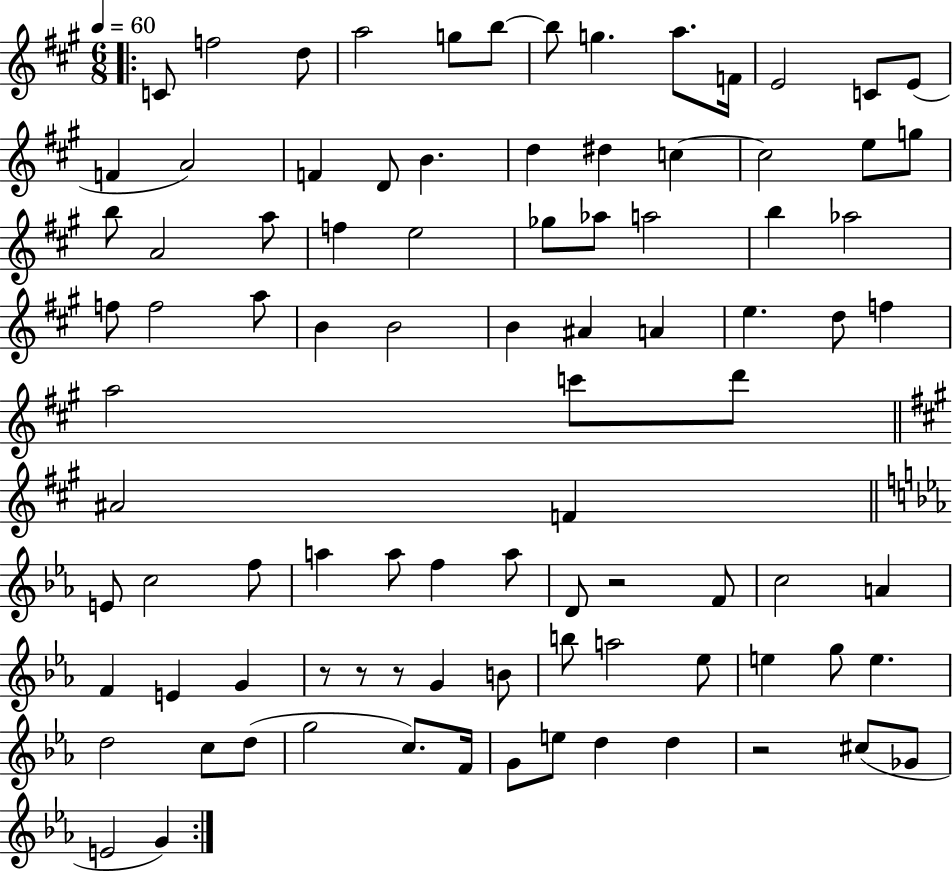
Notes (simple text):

C4/e F5/h D5/e A5/h G5/e B5/e B5/e G5/q. A5/e. F4/s E4/h C4/e E4/e F4/q A4/h F4/q D4/e B4/q. D5/q D#5/q C5/q C5/h E5/e G5/e B5/e A4/h A5/e F5/q E5/h Gb5/e Ab5/e A5/h B5/q Ab5/h F5/e F5/h A5/e B4/q B4/h B4/q A#4/q A4/q E5/q. D5/e F5/q A5/h C6/e D6/e A#4/h F4/q E4/e C5/h F5/e A5/q A5/e F5/q A5/e D4/e R/h F4/e C5/h A4/q F4/q E4/q G4/q R/e R/e R/e G4/q B4/e B5/e A5/h Eb5/e E5/q G5/e E5/q. D5/h C5/e D5/e G5/h C5/e. F4/s G4/e E5/e D5/q D5/q R/h C#5/e Gb4/e E4/h G4/q